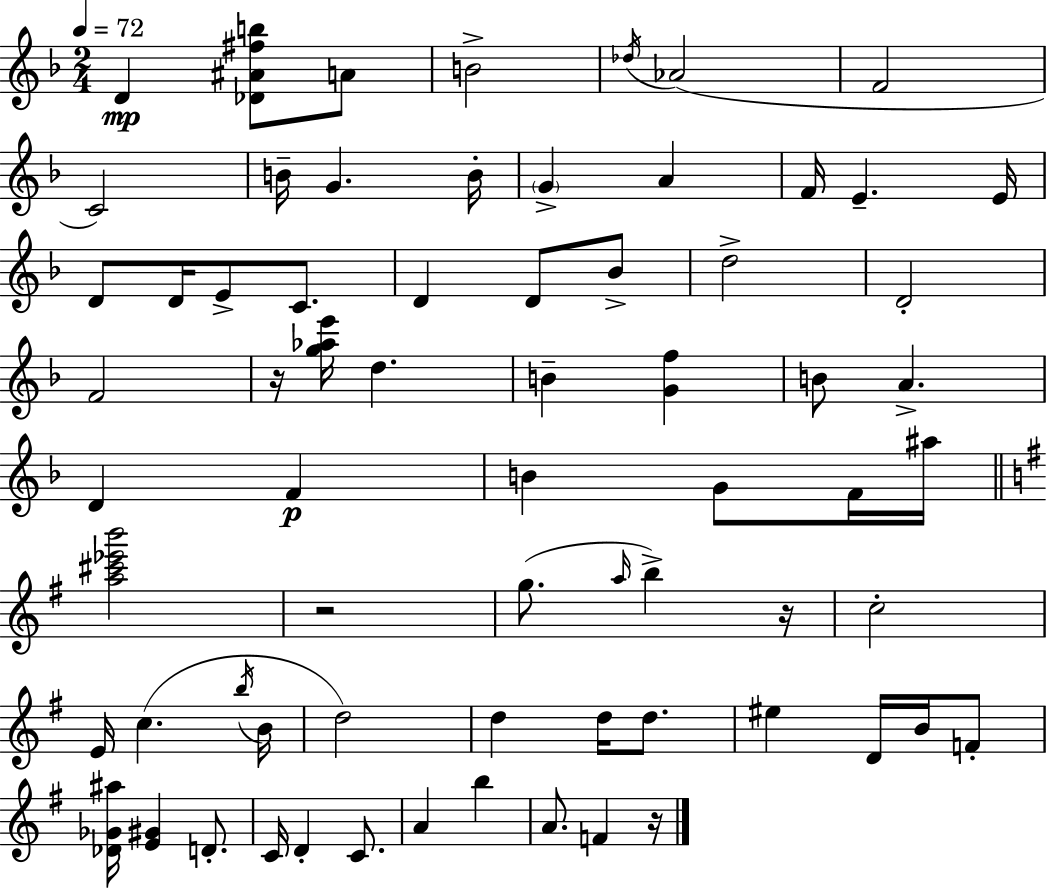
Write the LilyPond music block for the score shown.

{
  \clef treble
  \numericTimeSignature
  \time 2/4
  \key f \major
  \tempo 4 = 72
  d'4\mp <des' ais' fis'' b''>8 a'8 | b'2-> | \acciaccatura { des''16 }( aes'2 | f'2 | \break c'2) | b'16-- g'4. b'16-. | \parenthesize g'4-> a'4 | f'16 e'4.-- e'16 | \break d'8 d'16 e'8-> c'8. | d'4 d'8 bes'8-> | d''2-> | d'2-. | \break f'2 | r16 <g'' aes'' e'''>16 d''4. | b'4-- <g' f''>4 | b'8 a'4.-> | \break d'4 f'4\p | b'4 g'8 f'16 ais''16 | \bar "||" \break \key e \minor <a'' cis''' ees''' b'''>2 | r2 | g''8.( \grace { a''16 } b''4->) r16 | c''2-. | \break e'16 c''4.( \acciaccatura { b''16 } b'16 | d''2) | d''4 d''16 d''8. | eis''4 d'16 b'16 f'8-. | \break <des' ges' ais''>16 <e' gis'>4 d'8.-. | c'16 d'4-. c'8. | a'4 b''4 | a'8. f'4 r16 | \break \bar "|."
}